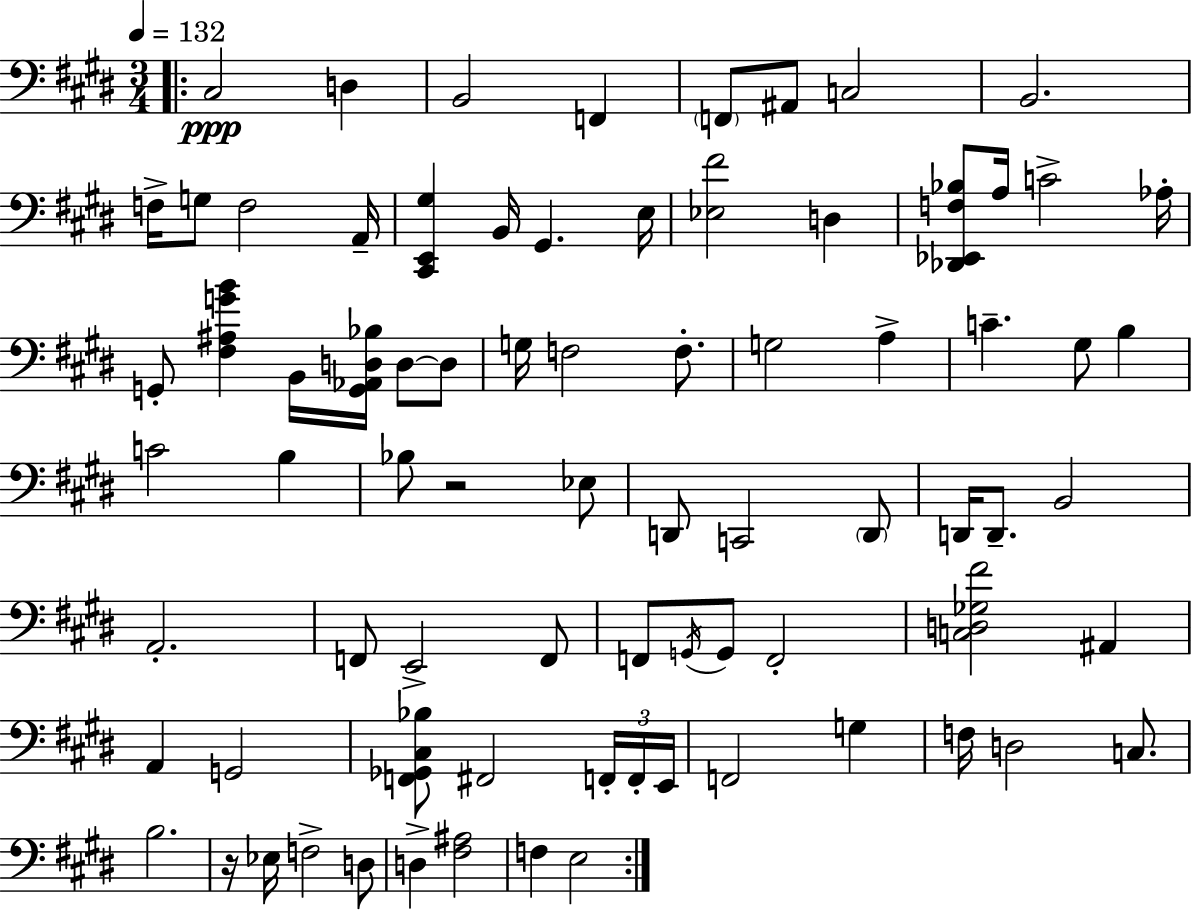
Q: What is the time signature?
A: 3/4